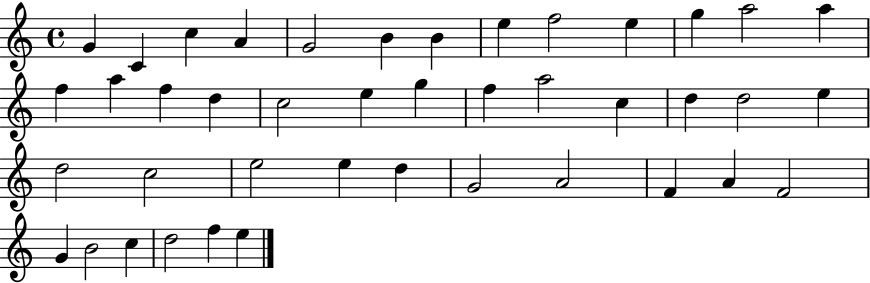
{
  \clef treble
  \time 4/4
  \defaultTimeSignature
  \key c \major
  g'4 c'4 c''4 a'4 | g'2 b'4 b'4 | e''4 f''2 e''4 | g''4 a''2 a''4 | \break f''4 a''4 f''4 d''4 | c''2 e''4 g''4 | f''4 a''2 c''4 | d''4 d''2 e''4 | \break d''2 c''2 | e''2 e''4 d''4 | g'2 a'2 | f'4 a'4 f'2 | \break g'4 b'2 c''4 | d''2 f''4 e''4 | \bar "|."
}